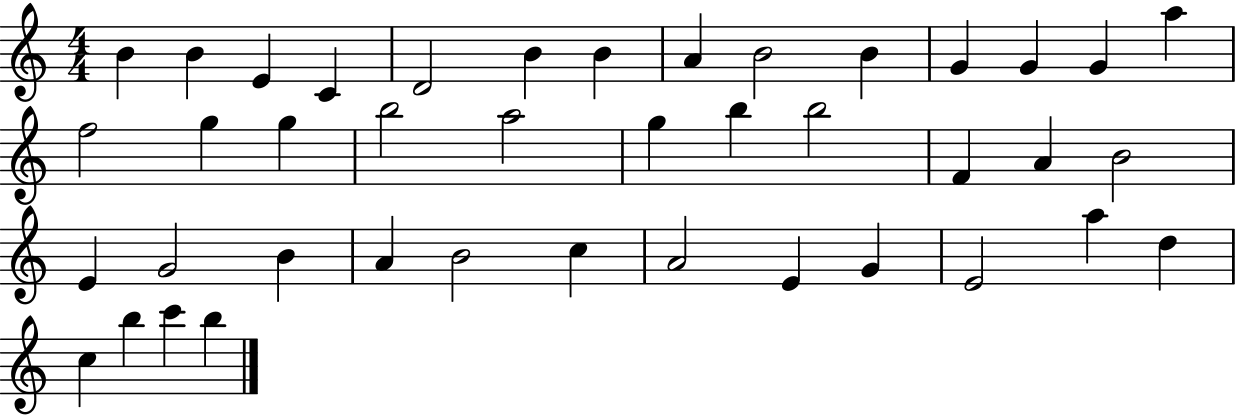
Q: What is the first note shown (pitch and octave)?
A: B4